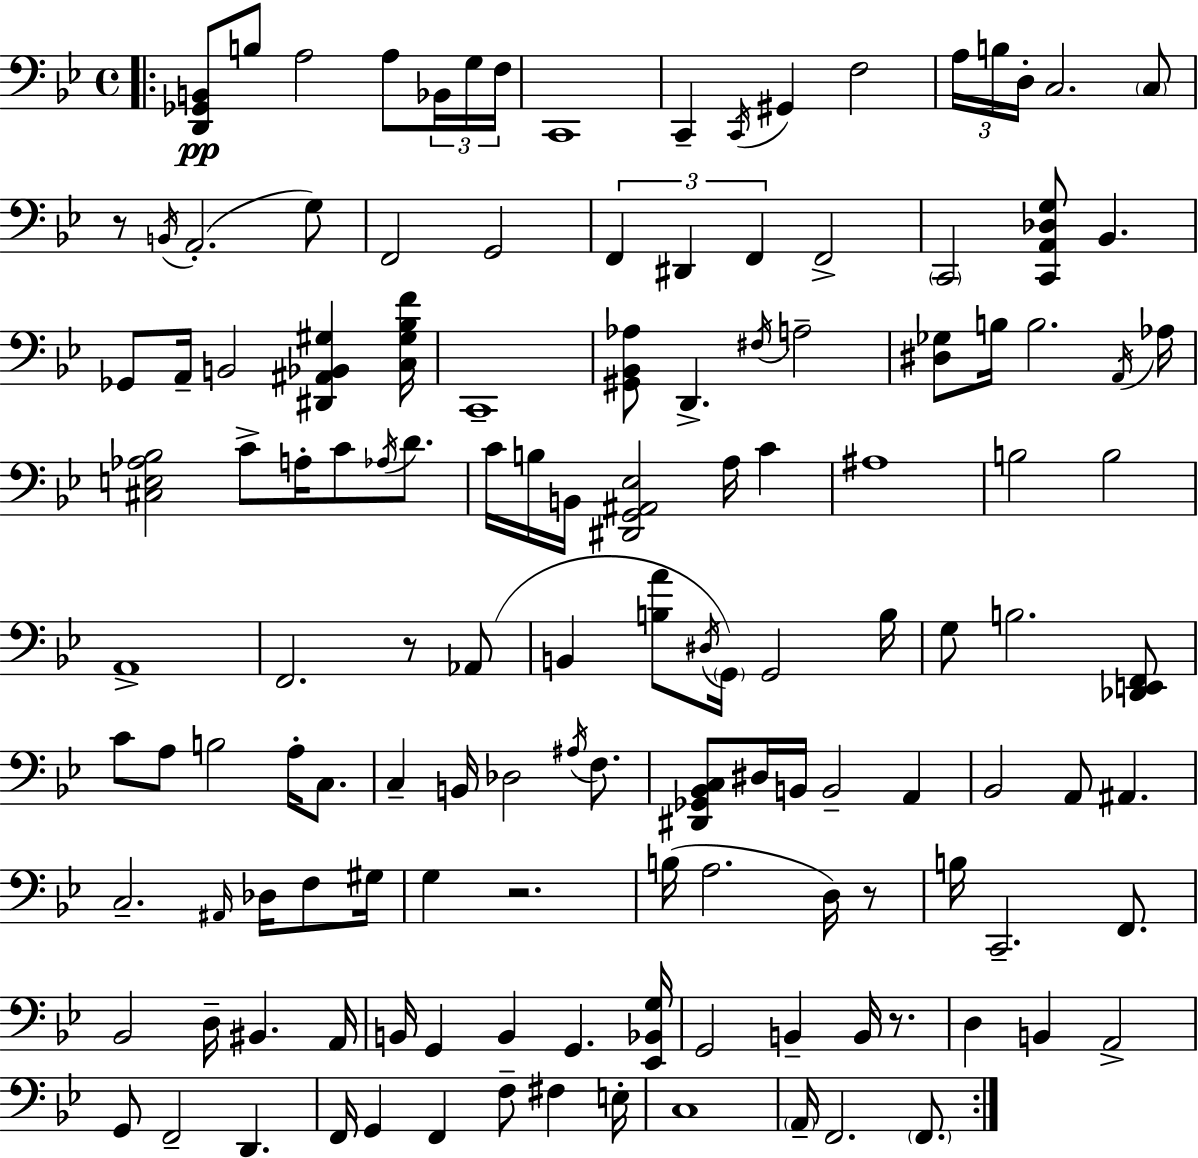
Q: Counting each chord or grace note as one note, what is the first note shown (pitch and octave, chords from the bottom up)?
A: [D2,Gb2,B2]